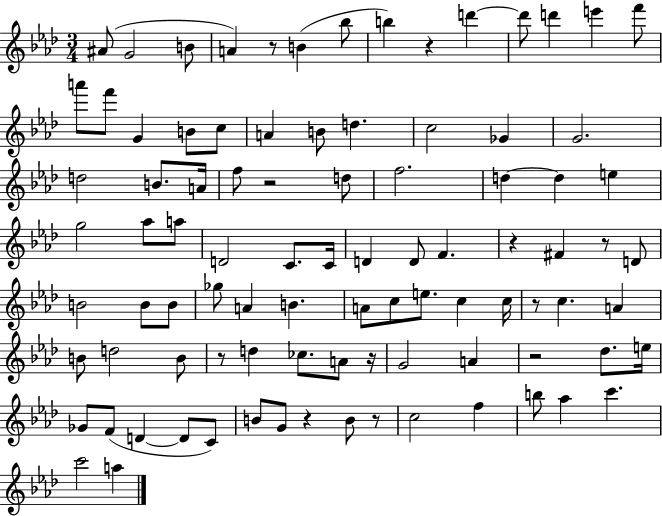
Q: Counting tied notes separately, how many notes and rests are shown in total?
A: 92